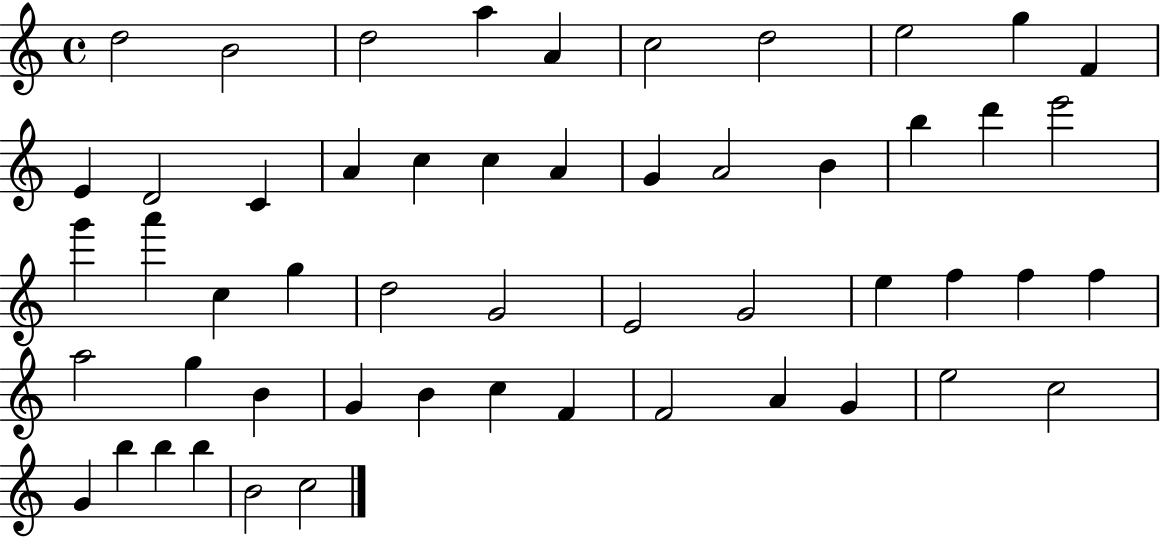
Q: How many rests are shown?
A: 0